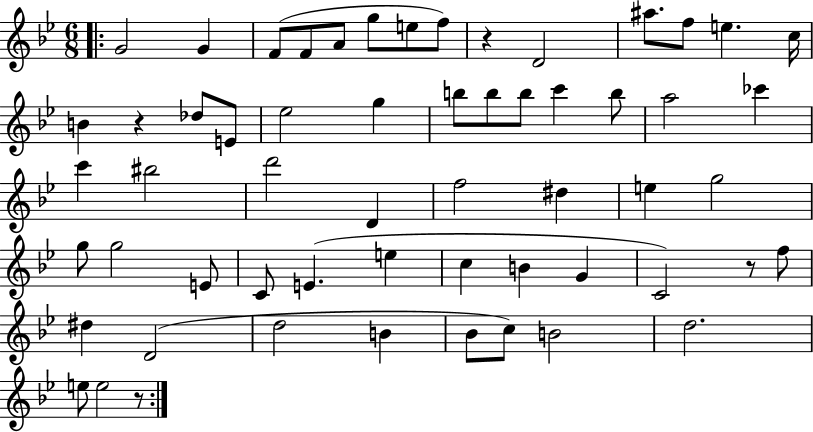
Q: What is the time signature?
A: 6/8